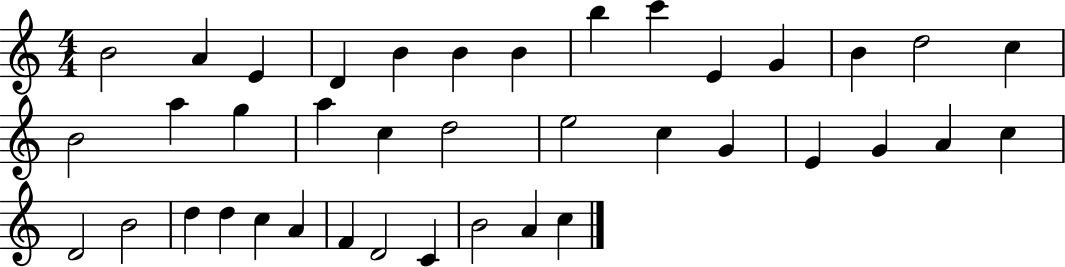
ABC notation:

X:1
T:
M:4/4
L:1/8
K:C
B4 A2 E2 | D2 B2 B2 B2 | b2 c'2 E2 G2 | B2 d4 c2 |
B4 a2 g2 | a2 c2 d4 | e4 c2 G2 | E2 G2 A2 c2 |
D4 B4 | d2 d2 c2 A2 | F2 D4 C2 | B4 A2 c2 |]